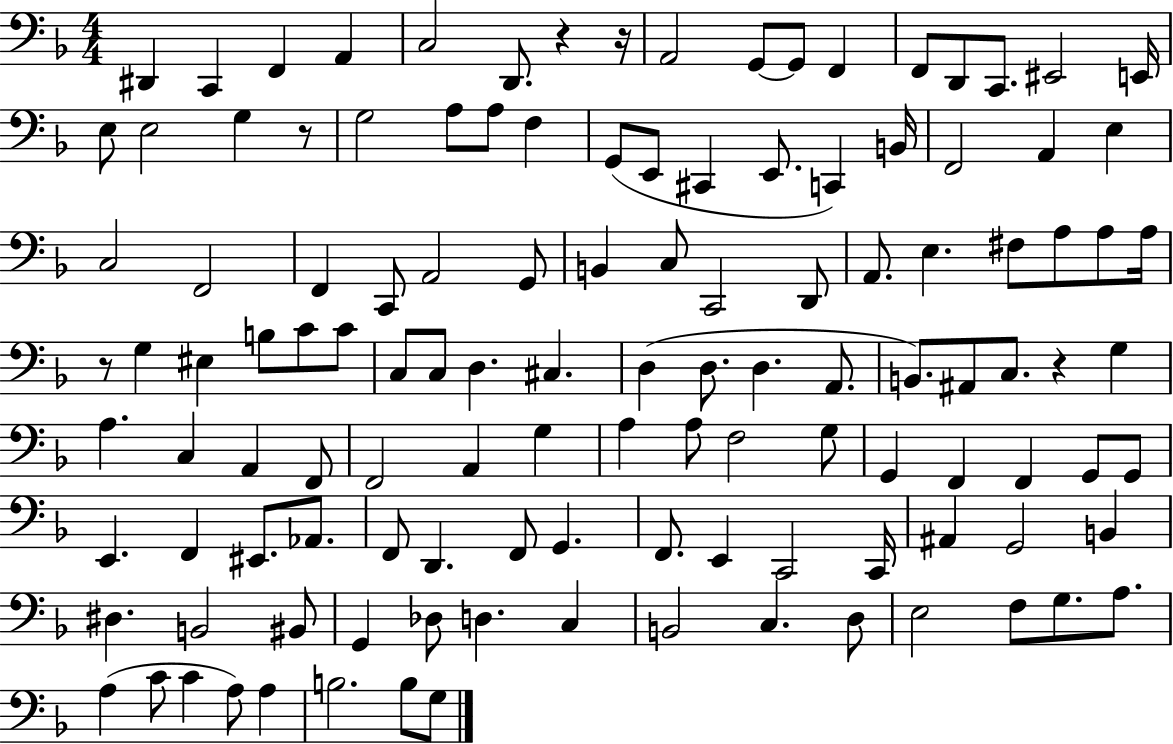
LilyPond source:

{
  \clef bass
  \numericTimeSignature
  \time 4/4
  \key f \major
  dis,4 c,4 f,4 a,4 | c2 d,8. r4 r16 | a,2 g,8~ g,8 f,4 | f,8 d,8 c,8. eis,2 e,16 | \break e8 e2 g4 r8 | g2 a8 a8 f4 | g,8( e,8 cis,4 e,8. c,4) b,16 | f,2 a,4 e4 | \break c2 f,2 | f,4 c,8 a,2 g,8 | b,4 c8 c,2 d,8 | a,8. e4. fis8 a8 a8 a16 | \break r8 g4 eis4 b8 c'8 c'8 | c8 c8 d4. cis4. | d4( d8. d4. a,8. | b,8.) ais,8 c8. r4 g4 | \break a4. c4 a,4 f,8 | f,2 a,4 g4 | a4 a8 f2 g8 | g,4 f,4 f,4 g,8 g,8 | \break e,4. f,4 eis,8. aes,8. | f,8 d,4. f,8 g,4. | f,8. e,4 c,2 c,16 | ais,4 g,2 b,4 | \break dis4. b,2 bis,8 | g,4 des8 d4. c4 | b,2 c4. d8 | e2 f8 g8. a8. | \break a4( c'8 c'4 a8) a4 | b2. b8 g8 | \bar "|."
}